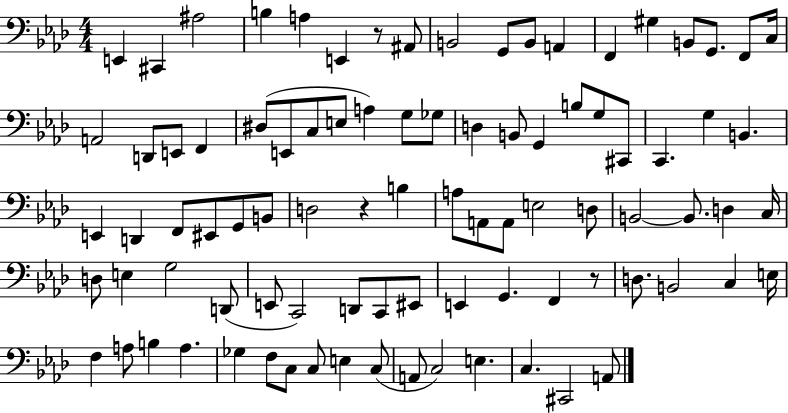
X:1
T:
M:4/4
L:1/8
K:Ab clef=bass
=E,,2 ^C,,2 ^A,4 | =B,2 =A,2 =E,,2 z ^A,, | =B,,4 G,, =B,, =A,,2 | F,,2 ^G,2 =B,, =G,,3/2 F,, C,/2 |
=A,,4 =D,, =E,, F,,2 | (^D, =E,, C, =E, =A,2) G, _G, | =D,2 =B,, G,,2 =B, G, ^C,, | C,,3 G,2 =B,,3 |
=E,,2 =D,,2 F,, ^E,, G,, =B,, | =D,4 z2 =B,2 | =A, =A,, =A,, =E,4 =D, | =B,,4- =B,,3/2 =D,2 C,/2 |
=D, =E,2 G,4 (=D,, | =E,, C,,4) =D,, C,, ^E,, | =E,,2 G,,3 F,,2 z | =D,3/2 =B,,4 C,2 =E,/2 |
F,2 =A, =B,2 =A,3 | _G,2 F, C, C, =E,2 (C, | =A,, C,4) =E,3 | C,3 ^C,,4 =A,, |]